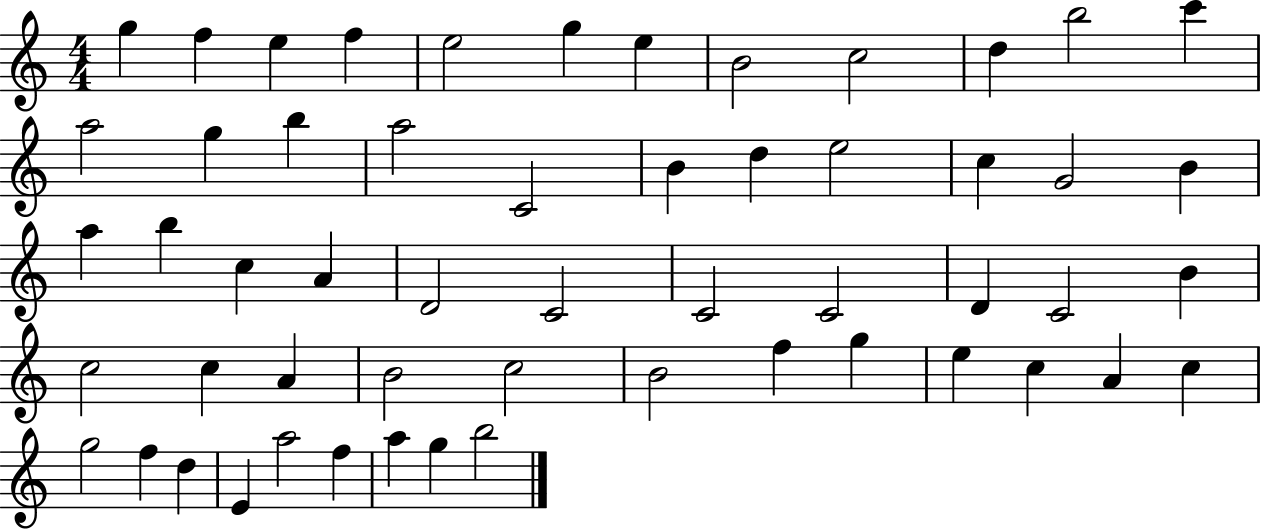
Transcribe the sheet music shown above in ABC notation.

X:1
T:
M:4/4
L:1/8
K:C
g2 f2 e2 f2 | e4 g2 e2 | B4 c4 | d2 b4 c'2 |
a4 g2 b2 | a4 C4 | B2 d2 e4 | c2 G4 B2 |
a2 b2 c2 A2 | D4 C4 | C4 C4 | D2 C4 B2 |
c4 c2 A2 | B4 c4 | B4 f2 g2 | e2 c2 A2 c2 |
g4 f2 d2 | E2 a4 f2 | a2 g2 b4 |]